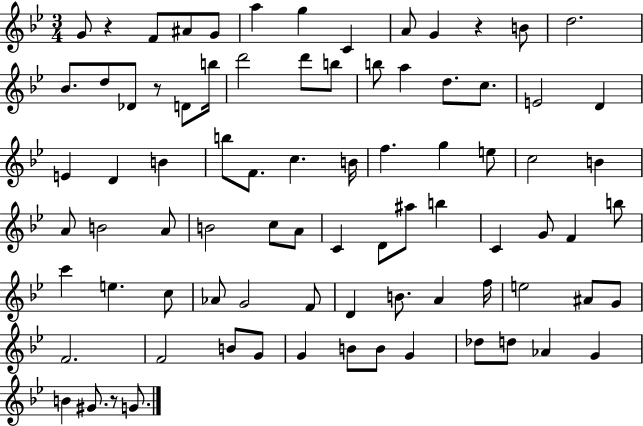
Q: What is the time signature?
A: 3/4